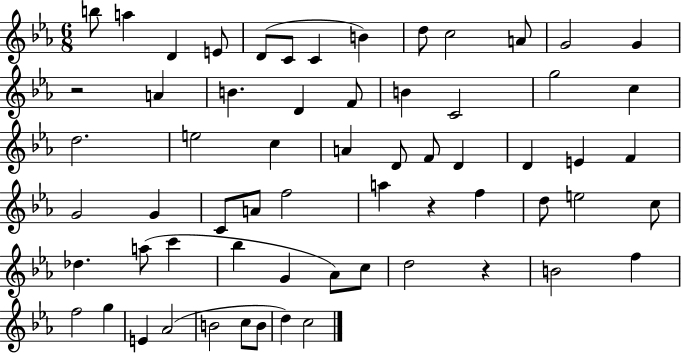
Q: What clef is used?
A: treble